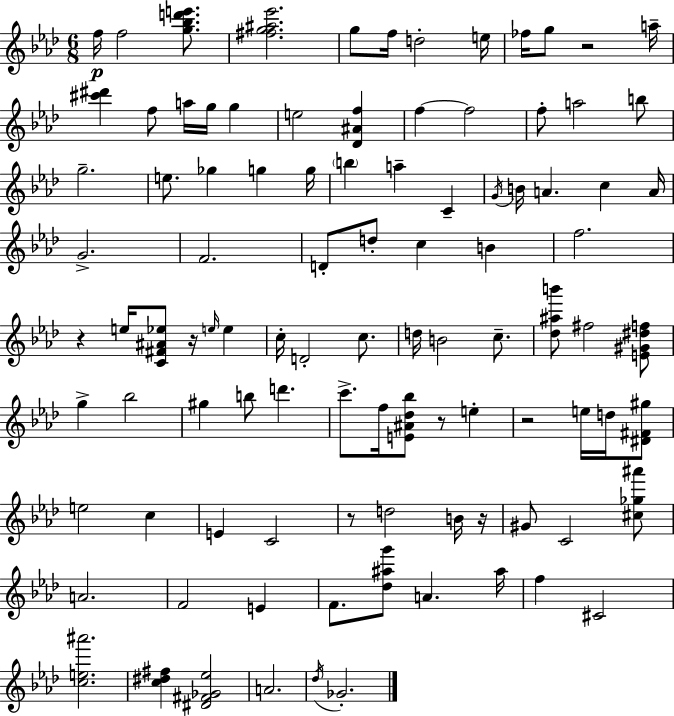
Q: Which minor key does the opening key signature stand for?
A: F minor